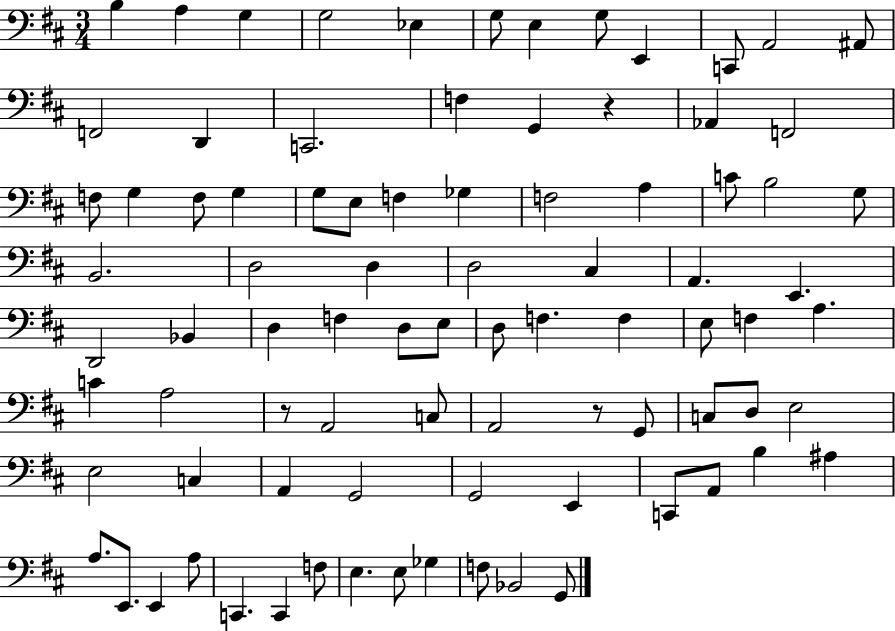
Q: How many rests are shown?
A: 3